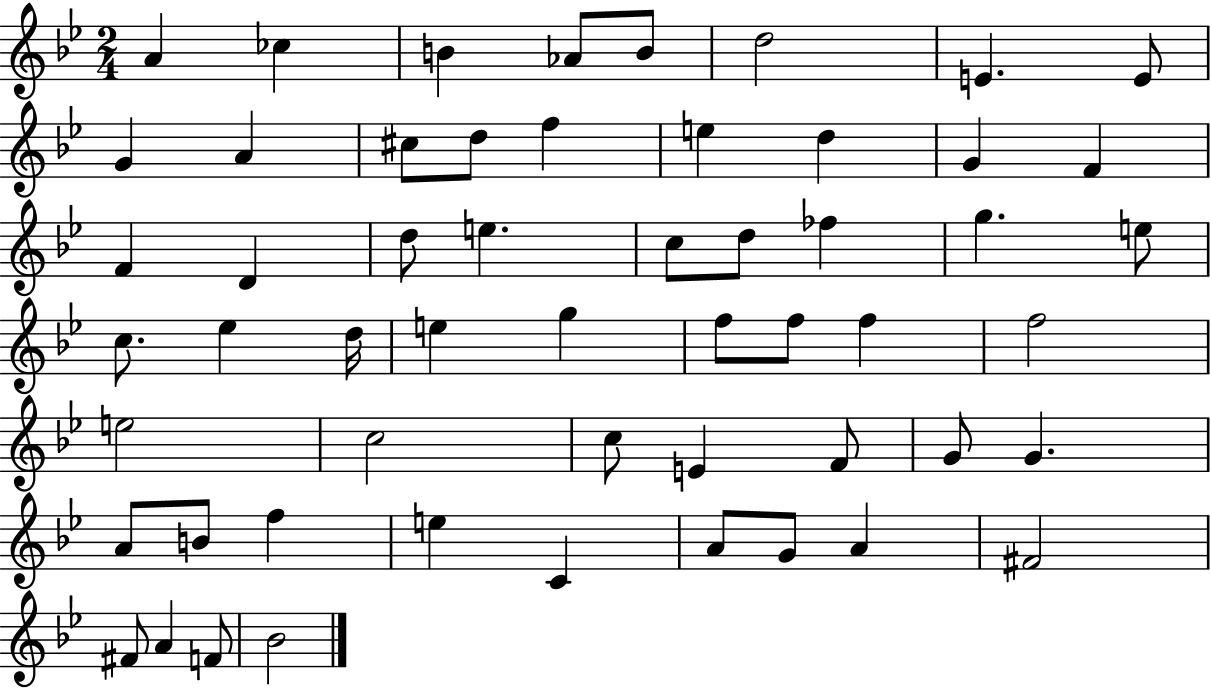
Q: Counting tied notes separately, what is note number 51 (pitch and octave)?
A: F#4